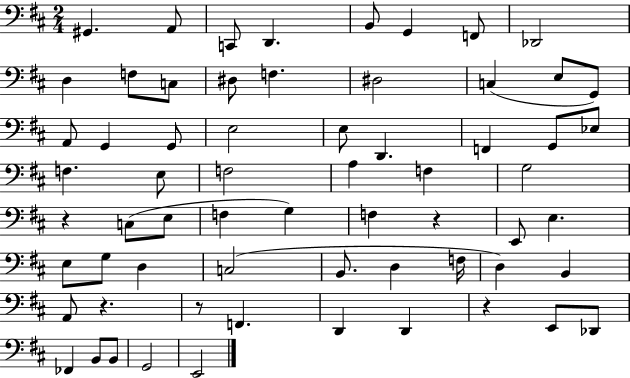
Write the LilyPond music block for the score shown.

{
  \clef bass
  \numericTimeSignature
  \time 2/4
  \key d \major
  gis,4. a,8 | c,8 d,4. | b,8 g,4 f,8 | des,2 | \break d4 f8 c8 | dis8 f4. | dis2 | c4( e8 g,8) | \break a,8 g,4 g,8 | e2 | e8 d,4. | f,4 g,8 ees8 | \break f4. e8 | f2 | a4 f4 | g2 | \break r4 c8( e8 | f4 g4) | f4 r4 | e,8 e4. | \break e8 g8 d4 | c2( | b,8. d4 f16 | d4) b,4 | \break a,8 r4. | r8 f,4. | d,4 d,4 | r4 e,8 des,8 | \break fes,4 b,8 b,8 | g,2 | e,2 | \bar "|."
}